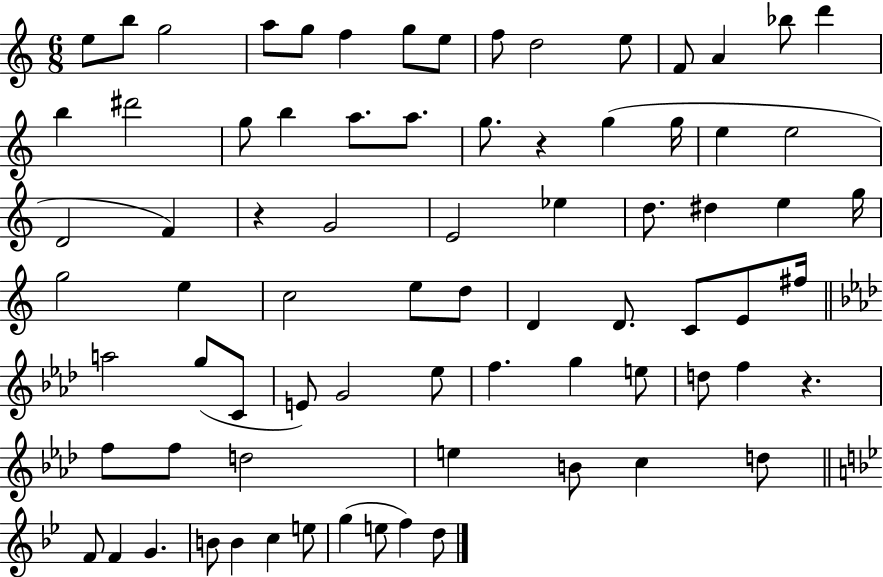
X:1
T:
M:6/8
L:1/8
K:C
e b g4 | a g f2 g e | f d4 e | F A2 _b d'2 |
b2 ^d'4 | g b2 a3/2 a3/2 | g3/2 z2 (g2 g/2 | e2 e4 |
D4 F2) | z2 G4 | E4 _e2 | d3/2 ^d2 e2 g/2 |
g4 e2 | c4 e d | D2 D3/2 C E ^f/2 ||
K:Ab
=a4 (g C | =E) G4 _e | f3 g2 =e | =d f2 z3 |
f f =d4 | =e2 =B c2 =d ||
K:Bb
F F2 G3 | =B =B2 c2 =e | (g2 =e f2) d |]